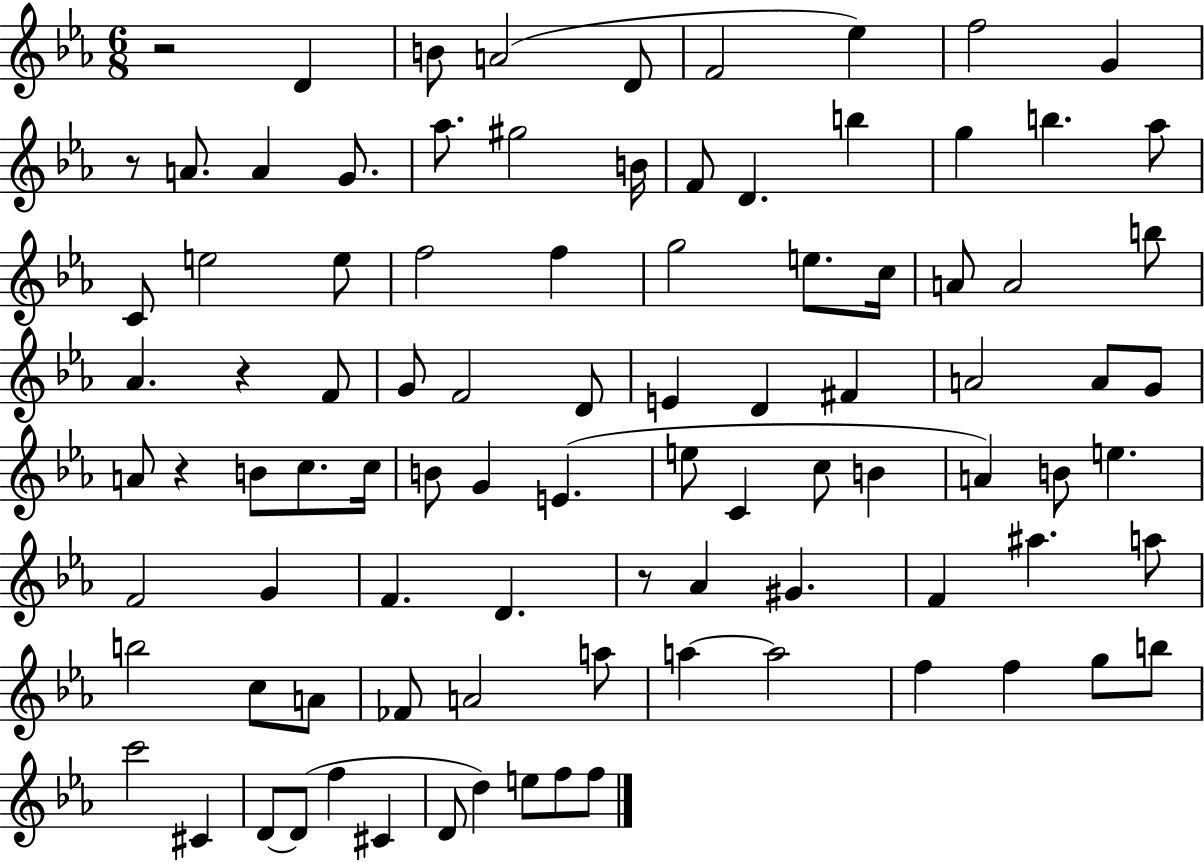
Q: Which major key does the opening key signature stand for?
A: Eb major